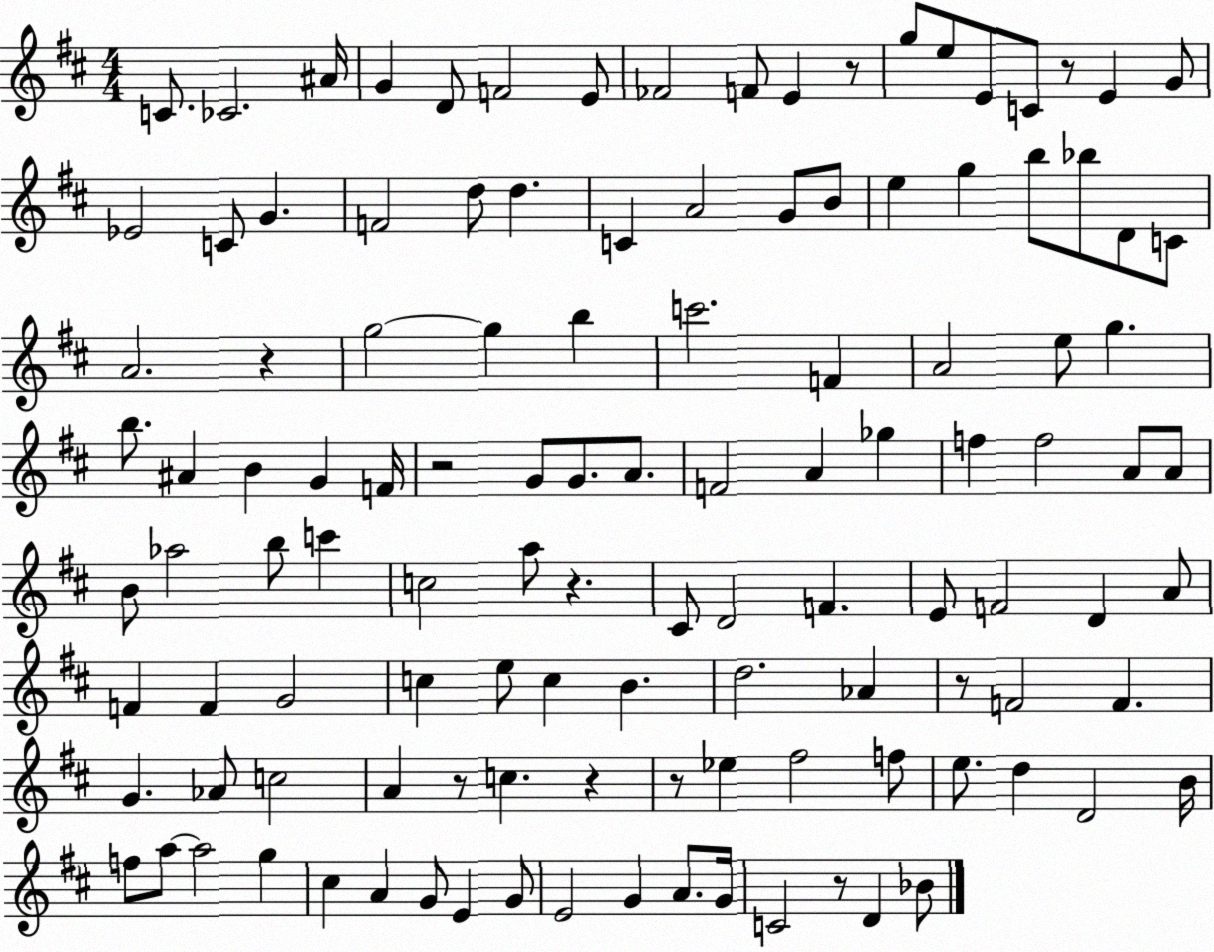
X:1
T:
M:4/4
L:1/8
K:D
=C3/2 _C6 ^A/2 | G2 D =F4 E | _F4 =F E2 z | g e E =C z E2 G |
_E4 =C G3 | =F4 d d3 | =C2 A4 G B | e2 g2 b _b D =C |
A6 z2 | g4- g2 b2 | =c'6 =F2 | A4 e g3 |
b3/2 ^A2 B2 G2 =F/2 | z4 G G3/2 A3/2 | =F4 A2 _g2 | =f2 =f4 A A |
B _a4 b =c'2 | =c4 a z3 | C D4 =F3 | E =F4 D2 A |
=F2 =F2 G4 | =c2 e =c2 B3 | d6 _A2 | z =F4 =F3 |
G3 _A =c4 | A2 z =c3 z2 | z _e2 f4 =f | e3/2 d2 D4 B/2 |
=f a- a4 g2 | c2 A2 G E2 G | E4 G2 A3/2 G/2 | =C4 z D2 _B |]